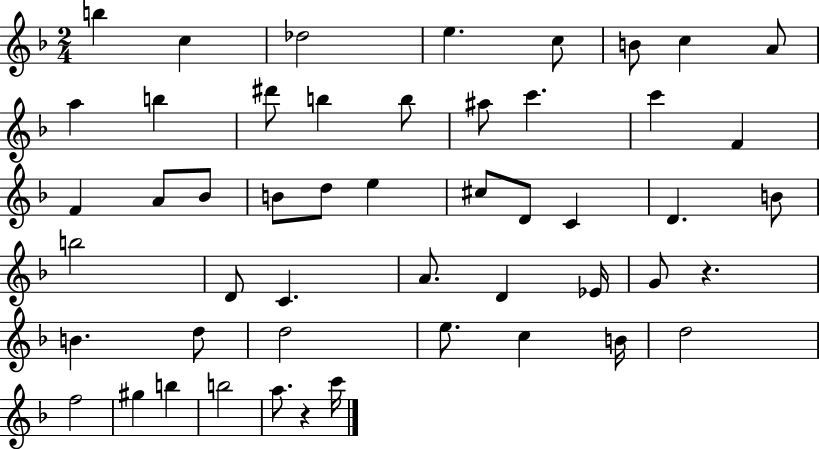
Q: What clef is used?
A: treble